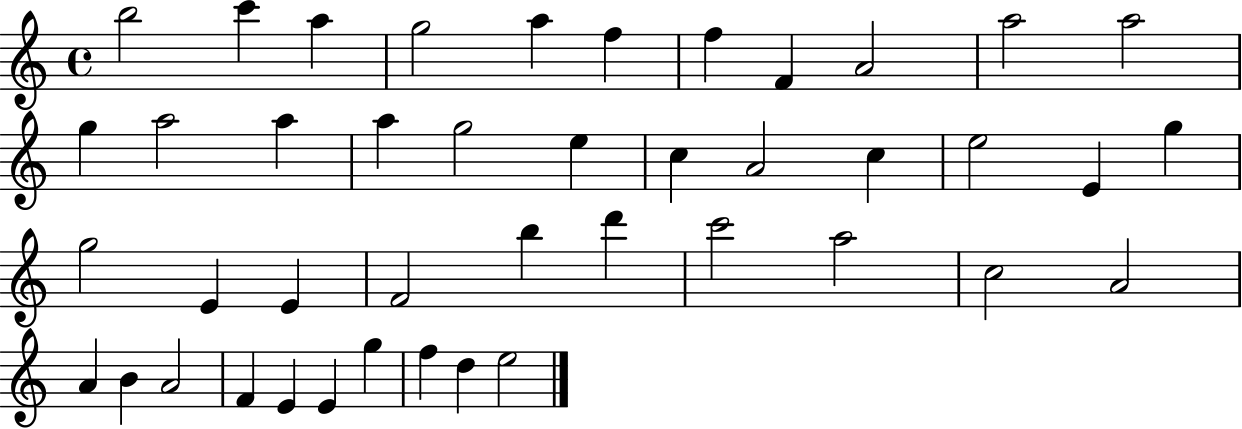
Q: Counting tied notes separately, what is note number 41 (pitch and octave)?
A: F5